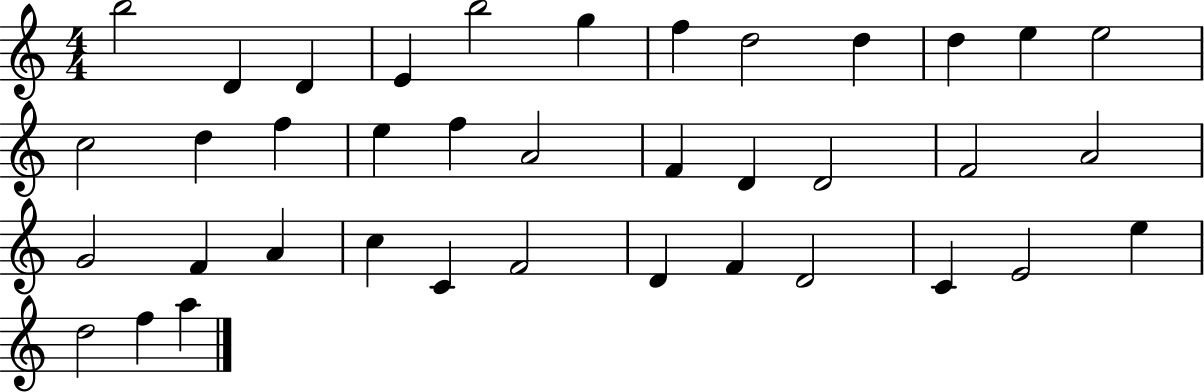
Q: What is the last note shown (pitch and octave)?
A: A5